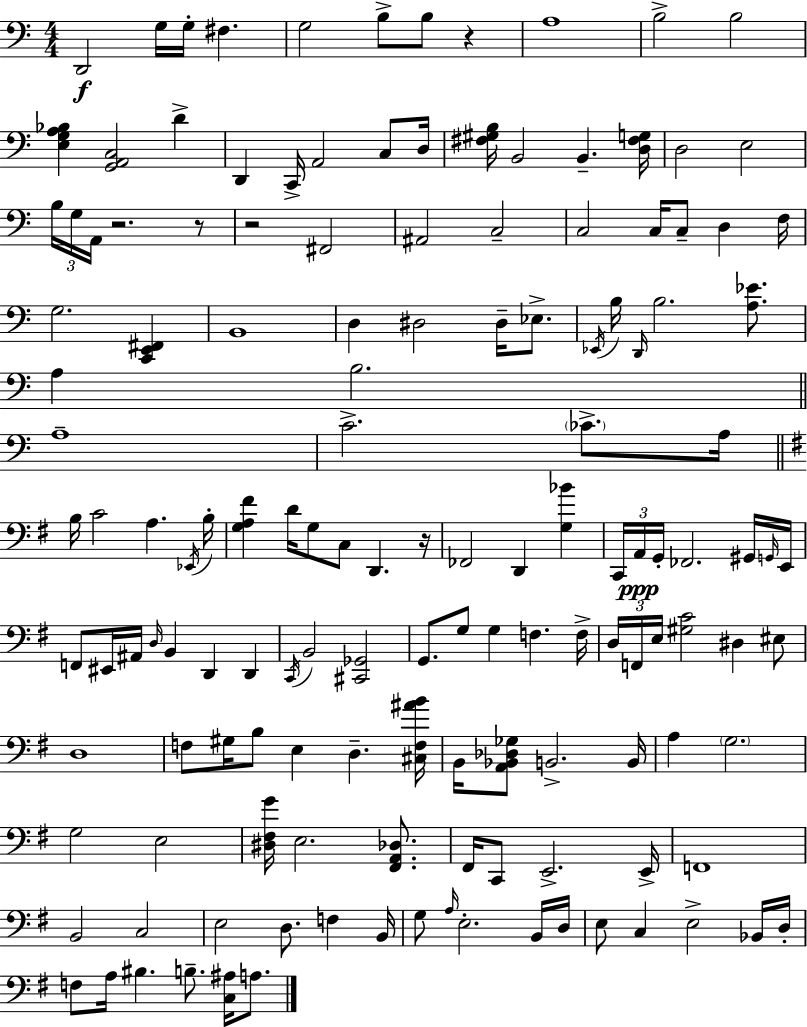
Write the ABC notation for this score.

X:1
T:
M:4/4
L:1/8
K:C clef=bass
!f!D,,4 G,/2 .G,/2 ^F,3 | G,4 !accent!B, B, z2 | A,8 | !accent!B,4 B,4 |
[E,G,A,_B,]2 [G,,A,,C,]4 !accent!D2 | D,,2 !accent!C,,/2 A,,4 C, D,/2 | [^F,^G,B,]/2 B,,4 !tenuto!B,,3 [D,^F,=G,]/2 | D,4 E,4 |
(3B,/2 G,/2 A,,/2 z6 z | z4 ^F,,4 | ^A,,4 !tenuto!C,4 | C,4 C,/2 !tenuto!C, D,2 F,/2 |
G,6 [C,,E,,^F,,]2 | B,,8 | D,2 ^D,4 !tenuto!^D,/2 !accent!_E,3/2 | {/_E,,/2} B,/2 {D,,/2} B,6 [A,_E]3/2 |
A,2 B,6 ||
K:Am clef=bass
!tenuto!A,8 | !accent!C6 !accent!_C3/2 A,/2 ||
K:Em clef=bass
B,/2 C4 A,3 {/_E,,/2} .B,/2 | [G,A,F]2 D/2 G, C, D,,3 z/2 | _F,,4 D,,2 [G,_B]2 | (3C,,/2 !ppp!A,,/2 .G,,/2 _F,,6 ^G,,/2 {=G,,/2} E,,/2 |
=F,, ^E,,/2 ^A,,/2 {D,/2} B,,2 D,,2 D,,2 | {/C,,/2} B,,4 [^C,,_G,,]4 | G,,3/2 G, G,2 =F,3 !accent!=F,/2 | (3D,/2 =F,,/2 E,/2 [^G,C]4 ^D,2 ^E, |
D,8 | =F, ^G,/2 B, E,2 !tenuto!D,3 [^C,=F,^AB]/2 | B,,/2 [A,,_B,,_D,_G,] !accent!=B,,6 =B,,/2 | A,2 G,6 |
G,4 E,4 | [^D,F,G]/2 E,6 [F,,A,,_D,]3/2 | F,,/2 C,, !accent!E,,6 !accent!E,,/2 | =F,,8 |
B,,4 C,4 | E,4 D,3/2 =F,2 B,,/2 | G, {A,/2} .E,6 B,,/2 D,/2 | E, C,2 !accent!E,4 _B,,/2 .D,/2 |
=F, A,/2 ^B,3 !tenuto!=B,3/2 [C,^A,]/2 =A,3/2 |]